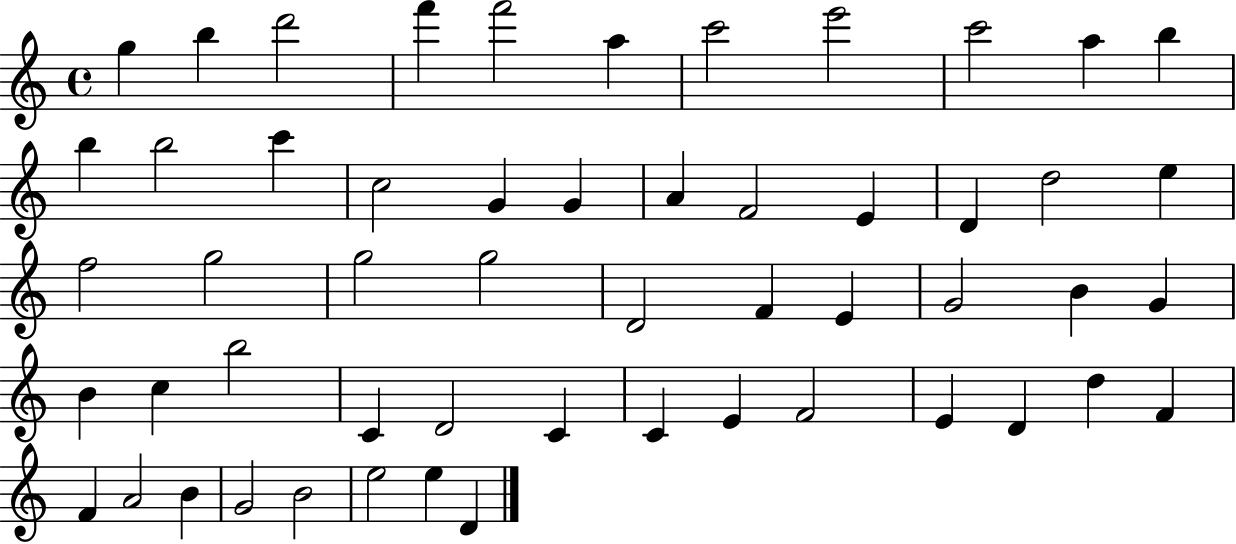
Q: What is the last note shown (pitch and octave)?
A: D4